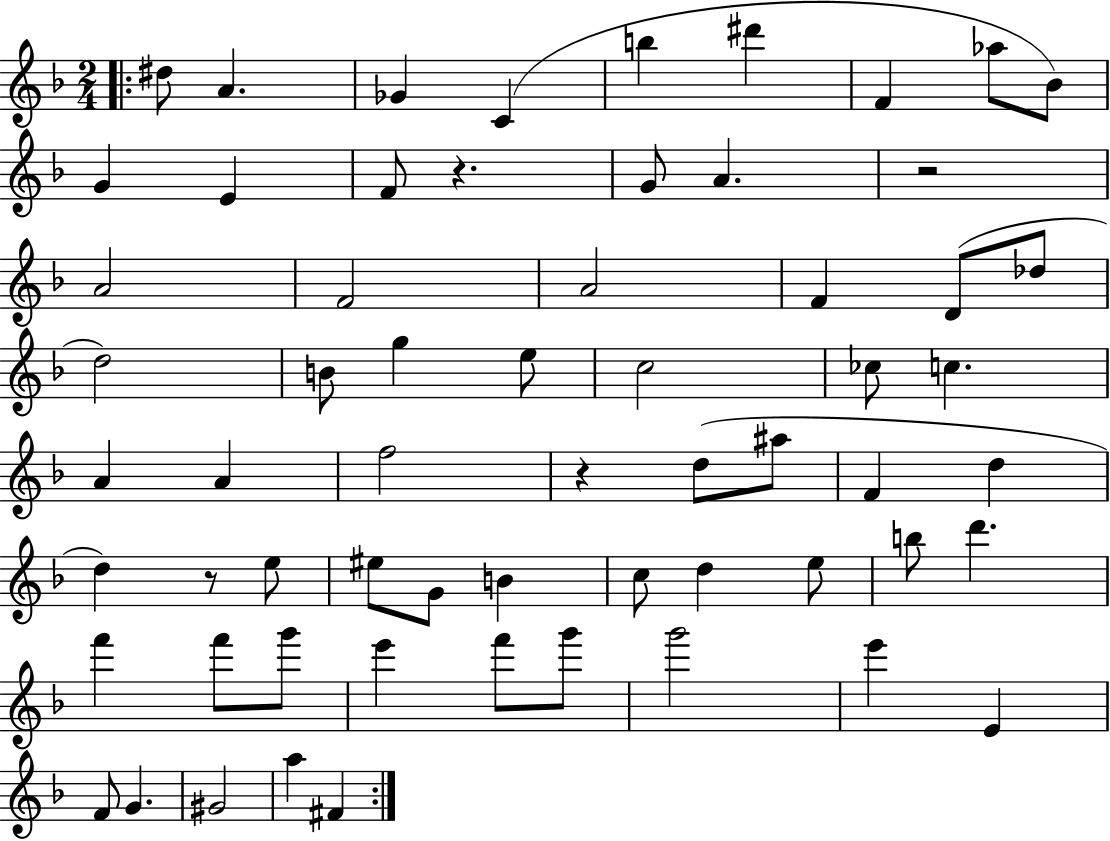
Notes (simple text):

D#5/e A4/q. Gb4/q C4/q B5/q D#6/q F4/q Ab5/e Bb4/e G4/q E4/q F4/e R/q. G4/e A4/q. R/h A4/h F4/h A4/h F4/q D4/e Db5/e D5/h B4/e G5/q E5/e C5/h Cb5/e C5/q. A4/q A4/q F5/h R/q D5/e A#5/e F4/q D5/q D5/q R/e E5/e E#5/e G4/e B4/q C5/e D5/q E5/e B5/e D6/q. F6/q F6/e G6/e E6/q F6/e G6/e G6/h E6/q E4/q F4/e G4/q. G#4/h A5/q F#4/q